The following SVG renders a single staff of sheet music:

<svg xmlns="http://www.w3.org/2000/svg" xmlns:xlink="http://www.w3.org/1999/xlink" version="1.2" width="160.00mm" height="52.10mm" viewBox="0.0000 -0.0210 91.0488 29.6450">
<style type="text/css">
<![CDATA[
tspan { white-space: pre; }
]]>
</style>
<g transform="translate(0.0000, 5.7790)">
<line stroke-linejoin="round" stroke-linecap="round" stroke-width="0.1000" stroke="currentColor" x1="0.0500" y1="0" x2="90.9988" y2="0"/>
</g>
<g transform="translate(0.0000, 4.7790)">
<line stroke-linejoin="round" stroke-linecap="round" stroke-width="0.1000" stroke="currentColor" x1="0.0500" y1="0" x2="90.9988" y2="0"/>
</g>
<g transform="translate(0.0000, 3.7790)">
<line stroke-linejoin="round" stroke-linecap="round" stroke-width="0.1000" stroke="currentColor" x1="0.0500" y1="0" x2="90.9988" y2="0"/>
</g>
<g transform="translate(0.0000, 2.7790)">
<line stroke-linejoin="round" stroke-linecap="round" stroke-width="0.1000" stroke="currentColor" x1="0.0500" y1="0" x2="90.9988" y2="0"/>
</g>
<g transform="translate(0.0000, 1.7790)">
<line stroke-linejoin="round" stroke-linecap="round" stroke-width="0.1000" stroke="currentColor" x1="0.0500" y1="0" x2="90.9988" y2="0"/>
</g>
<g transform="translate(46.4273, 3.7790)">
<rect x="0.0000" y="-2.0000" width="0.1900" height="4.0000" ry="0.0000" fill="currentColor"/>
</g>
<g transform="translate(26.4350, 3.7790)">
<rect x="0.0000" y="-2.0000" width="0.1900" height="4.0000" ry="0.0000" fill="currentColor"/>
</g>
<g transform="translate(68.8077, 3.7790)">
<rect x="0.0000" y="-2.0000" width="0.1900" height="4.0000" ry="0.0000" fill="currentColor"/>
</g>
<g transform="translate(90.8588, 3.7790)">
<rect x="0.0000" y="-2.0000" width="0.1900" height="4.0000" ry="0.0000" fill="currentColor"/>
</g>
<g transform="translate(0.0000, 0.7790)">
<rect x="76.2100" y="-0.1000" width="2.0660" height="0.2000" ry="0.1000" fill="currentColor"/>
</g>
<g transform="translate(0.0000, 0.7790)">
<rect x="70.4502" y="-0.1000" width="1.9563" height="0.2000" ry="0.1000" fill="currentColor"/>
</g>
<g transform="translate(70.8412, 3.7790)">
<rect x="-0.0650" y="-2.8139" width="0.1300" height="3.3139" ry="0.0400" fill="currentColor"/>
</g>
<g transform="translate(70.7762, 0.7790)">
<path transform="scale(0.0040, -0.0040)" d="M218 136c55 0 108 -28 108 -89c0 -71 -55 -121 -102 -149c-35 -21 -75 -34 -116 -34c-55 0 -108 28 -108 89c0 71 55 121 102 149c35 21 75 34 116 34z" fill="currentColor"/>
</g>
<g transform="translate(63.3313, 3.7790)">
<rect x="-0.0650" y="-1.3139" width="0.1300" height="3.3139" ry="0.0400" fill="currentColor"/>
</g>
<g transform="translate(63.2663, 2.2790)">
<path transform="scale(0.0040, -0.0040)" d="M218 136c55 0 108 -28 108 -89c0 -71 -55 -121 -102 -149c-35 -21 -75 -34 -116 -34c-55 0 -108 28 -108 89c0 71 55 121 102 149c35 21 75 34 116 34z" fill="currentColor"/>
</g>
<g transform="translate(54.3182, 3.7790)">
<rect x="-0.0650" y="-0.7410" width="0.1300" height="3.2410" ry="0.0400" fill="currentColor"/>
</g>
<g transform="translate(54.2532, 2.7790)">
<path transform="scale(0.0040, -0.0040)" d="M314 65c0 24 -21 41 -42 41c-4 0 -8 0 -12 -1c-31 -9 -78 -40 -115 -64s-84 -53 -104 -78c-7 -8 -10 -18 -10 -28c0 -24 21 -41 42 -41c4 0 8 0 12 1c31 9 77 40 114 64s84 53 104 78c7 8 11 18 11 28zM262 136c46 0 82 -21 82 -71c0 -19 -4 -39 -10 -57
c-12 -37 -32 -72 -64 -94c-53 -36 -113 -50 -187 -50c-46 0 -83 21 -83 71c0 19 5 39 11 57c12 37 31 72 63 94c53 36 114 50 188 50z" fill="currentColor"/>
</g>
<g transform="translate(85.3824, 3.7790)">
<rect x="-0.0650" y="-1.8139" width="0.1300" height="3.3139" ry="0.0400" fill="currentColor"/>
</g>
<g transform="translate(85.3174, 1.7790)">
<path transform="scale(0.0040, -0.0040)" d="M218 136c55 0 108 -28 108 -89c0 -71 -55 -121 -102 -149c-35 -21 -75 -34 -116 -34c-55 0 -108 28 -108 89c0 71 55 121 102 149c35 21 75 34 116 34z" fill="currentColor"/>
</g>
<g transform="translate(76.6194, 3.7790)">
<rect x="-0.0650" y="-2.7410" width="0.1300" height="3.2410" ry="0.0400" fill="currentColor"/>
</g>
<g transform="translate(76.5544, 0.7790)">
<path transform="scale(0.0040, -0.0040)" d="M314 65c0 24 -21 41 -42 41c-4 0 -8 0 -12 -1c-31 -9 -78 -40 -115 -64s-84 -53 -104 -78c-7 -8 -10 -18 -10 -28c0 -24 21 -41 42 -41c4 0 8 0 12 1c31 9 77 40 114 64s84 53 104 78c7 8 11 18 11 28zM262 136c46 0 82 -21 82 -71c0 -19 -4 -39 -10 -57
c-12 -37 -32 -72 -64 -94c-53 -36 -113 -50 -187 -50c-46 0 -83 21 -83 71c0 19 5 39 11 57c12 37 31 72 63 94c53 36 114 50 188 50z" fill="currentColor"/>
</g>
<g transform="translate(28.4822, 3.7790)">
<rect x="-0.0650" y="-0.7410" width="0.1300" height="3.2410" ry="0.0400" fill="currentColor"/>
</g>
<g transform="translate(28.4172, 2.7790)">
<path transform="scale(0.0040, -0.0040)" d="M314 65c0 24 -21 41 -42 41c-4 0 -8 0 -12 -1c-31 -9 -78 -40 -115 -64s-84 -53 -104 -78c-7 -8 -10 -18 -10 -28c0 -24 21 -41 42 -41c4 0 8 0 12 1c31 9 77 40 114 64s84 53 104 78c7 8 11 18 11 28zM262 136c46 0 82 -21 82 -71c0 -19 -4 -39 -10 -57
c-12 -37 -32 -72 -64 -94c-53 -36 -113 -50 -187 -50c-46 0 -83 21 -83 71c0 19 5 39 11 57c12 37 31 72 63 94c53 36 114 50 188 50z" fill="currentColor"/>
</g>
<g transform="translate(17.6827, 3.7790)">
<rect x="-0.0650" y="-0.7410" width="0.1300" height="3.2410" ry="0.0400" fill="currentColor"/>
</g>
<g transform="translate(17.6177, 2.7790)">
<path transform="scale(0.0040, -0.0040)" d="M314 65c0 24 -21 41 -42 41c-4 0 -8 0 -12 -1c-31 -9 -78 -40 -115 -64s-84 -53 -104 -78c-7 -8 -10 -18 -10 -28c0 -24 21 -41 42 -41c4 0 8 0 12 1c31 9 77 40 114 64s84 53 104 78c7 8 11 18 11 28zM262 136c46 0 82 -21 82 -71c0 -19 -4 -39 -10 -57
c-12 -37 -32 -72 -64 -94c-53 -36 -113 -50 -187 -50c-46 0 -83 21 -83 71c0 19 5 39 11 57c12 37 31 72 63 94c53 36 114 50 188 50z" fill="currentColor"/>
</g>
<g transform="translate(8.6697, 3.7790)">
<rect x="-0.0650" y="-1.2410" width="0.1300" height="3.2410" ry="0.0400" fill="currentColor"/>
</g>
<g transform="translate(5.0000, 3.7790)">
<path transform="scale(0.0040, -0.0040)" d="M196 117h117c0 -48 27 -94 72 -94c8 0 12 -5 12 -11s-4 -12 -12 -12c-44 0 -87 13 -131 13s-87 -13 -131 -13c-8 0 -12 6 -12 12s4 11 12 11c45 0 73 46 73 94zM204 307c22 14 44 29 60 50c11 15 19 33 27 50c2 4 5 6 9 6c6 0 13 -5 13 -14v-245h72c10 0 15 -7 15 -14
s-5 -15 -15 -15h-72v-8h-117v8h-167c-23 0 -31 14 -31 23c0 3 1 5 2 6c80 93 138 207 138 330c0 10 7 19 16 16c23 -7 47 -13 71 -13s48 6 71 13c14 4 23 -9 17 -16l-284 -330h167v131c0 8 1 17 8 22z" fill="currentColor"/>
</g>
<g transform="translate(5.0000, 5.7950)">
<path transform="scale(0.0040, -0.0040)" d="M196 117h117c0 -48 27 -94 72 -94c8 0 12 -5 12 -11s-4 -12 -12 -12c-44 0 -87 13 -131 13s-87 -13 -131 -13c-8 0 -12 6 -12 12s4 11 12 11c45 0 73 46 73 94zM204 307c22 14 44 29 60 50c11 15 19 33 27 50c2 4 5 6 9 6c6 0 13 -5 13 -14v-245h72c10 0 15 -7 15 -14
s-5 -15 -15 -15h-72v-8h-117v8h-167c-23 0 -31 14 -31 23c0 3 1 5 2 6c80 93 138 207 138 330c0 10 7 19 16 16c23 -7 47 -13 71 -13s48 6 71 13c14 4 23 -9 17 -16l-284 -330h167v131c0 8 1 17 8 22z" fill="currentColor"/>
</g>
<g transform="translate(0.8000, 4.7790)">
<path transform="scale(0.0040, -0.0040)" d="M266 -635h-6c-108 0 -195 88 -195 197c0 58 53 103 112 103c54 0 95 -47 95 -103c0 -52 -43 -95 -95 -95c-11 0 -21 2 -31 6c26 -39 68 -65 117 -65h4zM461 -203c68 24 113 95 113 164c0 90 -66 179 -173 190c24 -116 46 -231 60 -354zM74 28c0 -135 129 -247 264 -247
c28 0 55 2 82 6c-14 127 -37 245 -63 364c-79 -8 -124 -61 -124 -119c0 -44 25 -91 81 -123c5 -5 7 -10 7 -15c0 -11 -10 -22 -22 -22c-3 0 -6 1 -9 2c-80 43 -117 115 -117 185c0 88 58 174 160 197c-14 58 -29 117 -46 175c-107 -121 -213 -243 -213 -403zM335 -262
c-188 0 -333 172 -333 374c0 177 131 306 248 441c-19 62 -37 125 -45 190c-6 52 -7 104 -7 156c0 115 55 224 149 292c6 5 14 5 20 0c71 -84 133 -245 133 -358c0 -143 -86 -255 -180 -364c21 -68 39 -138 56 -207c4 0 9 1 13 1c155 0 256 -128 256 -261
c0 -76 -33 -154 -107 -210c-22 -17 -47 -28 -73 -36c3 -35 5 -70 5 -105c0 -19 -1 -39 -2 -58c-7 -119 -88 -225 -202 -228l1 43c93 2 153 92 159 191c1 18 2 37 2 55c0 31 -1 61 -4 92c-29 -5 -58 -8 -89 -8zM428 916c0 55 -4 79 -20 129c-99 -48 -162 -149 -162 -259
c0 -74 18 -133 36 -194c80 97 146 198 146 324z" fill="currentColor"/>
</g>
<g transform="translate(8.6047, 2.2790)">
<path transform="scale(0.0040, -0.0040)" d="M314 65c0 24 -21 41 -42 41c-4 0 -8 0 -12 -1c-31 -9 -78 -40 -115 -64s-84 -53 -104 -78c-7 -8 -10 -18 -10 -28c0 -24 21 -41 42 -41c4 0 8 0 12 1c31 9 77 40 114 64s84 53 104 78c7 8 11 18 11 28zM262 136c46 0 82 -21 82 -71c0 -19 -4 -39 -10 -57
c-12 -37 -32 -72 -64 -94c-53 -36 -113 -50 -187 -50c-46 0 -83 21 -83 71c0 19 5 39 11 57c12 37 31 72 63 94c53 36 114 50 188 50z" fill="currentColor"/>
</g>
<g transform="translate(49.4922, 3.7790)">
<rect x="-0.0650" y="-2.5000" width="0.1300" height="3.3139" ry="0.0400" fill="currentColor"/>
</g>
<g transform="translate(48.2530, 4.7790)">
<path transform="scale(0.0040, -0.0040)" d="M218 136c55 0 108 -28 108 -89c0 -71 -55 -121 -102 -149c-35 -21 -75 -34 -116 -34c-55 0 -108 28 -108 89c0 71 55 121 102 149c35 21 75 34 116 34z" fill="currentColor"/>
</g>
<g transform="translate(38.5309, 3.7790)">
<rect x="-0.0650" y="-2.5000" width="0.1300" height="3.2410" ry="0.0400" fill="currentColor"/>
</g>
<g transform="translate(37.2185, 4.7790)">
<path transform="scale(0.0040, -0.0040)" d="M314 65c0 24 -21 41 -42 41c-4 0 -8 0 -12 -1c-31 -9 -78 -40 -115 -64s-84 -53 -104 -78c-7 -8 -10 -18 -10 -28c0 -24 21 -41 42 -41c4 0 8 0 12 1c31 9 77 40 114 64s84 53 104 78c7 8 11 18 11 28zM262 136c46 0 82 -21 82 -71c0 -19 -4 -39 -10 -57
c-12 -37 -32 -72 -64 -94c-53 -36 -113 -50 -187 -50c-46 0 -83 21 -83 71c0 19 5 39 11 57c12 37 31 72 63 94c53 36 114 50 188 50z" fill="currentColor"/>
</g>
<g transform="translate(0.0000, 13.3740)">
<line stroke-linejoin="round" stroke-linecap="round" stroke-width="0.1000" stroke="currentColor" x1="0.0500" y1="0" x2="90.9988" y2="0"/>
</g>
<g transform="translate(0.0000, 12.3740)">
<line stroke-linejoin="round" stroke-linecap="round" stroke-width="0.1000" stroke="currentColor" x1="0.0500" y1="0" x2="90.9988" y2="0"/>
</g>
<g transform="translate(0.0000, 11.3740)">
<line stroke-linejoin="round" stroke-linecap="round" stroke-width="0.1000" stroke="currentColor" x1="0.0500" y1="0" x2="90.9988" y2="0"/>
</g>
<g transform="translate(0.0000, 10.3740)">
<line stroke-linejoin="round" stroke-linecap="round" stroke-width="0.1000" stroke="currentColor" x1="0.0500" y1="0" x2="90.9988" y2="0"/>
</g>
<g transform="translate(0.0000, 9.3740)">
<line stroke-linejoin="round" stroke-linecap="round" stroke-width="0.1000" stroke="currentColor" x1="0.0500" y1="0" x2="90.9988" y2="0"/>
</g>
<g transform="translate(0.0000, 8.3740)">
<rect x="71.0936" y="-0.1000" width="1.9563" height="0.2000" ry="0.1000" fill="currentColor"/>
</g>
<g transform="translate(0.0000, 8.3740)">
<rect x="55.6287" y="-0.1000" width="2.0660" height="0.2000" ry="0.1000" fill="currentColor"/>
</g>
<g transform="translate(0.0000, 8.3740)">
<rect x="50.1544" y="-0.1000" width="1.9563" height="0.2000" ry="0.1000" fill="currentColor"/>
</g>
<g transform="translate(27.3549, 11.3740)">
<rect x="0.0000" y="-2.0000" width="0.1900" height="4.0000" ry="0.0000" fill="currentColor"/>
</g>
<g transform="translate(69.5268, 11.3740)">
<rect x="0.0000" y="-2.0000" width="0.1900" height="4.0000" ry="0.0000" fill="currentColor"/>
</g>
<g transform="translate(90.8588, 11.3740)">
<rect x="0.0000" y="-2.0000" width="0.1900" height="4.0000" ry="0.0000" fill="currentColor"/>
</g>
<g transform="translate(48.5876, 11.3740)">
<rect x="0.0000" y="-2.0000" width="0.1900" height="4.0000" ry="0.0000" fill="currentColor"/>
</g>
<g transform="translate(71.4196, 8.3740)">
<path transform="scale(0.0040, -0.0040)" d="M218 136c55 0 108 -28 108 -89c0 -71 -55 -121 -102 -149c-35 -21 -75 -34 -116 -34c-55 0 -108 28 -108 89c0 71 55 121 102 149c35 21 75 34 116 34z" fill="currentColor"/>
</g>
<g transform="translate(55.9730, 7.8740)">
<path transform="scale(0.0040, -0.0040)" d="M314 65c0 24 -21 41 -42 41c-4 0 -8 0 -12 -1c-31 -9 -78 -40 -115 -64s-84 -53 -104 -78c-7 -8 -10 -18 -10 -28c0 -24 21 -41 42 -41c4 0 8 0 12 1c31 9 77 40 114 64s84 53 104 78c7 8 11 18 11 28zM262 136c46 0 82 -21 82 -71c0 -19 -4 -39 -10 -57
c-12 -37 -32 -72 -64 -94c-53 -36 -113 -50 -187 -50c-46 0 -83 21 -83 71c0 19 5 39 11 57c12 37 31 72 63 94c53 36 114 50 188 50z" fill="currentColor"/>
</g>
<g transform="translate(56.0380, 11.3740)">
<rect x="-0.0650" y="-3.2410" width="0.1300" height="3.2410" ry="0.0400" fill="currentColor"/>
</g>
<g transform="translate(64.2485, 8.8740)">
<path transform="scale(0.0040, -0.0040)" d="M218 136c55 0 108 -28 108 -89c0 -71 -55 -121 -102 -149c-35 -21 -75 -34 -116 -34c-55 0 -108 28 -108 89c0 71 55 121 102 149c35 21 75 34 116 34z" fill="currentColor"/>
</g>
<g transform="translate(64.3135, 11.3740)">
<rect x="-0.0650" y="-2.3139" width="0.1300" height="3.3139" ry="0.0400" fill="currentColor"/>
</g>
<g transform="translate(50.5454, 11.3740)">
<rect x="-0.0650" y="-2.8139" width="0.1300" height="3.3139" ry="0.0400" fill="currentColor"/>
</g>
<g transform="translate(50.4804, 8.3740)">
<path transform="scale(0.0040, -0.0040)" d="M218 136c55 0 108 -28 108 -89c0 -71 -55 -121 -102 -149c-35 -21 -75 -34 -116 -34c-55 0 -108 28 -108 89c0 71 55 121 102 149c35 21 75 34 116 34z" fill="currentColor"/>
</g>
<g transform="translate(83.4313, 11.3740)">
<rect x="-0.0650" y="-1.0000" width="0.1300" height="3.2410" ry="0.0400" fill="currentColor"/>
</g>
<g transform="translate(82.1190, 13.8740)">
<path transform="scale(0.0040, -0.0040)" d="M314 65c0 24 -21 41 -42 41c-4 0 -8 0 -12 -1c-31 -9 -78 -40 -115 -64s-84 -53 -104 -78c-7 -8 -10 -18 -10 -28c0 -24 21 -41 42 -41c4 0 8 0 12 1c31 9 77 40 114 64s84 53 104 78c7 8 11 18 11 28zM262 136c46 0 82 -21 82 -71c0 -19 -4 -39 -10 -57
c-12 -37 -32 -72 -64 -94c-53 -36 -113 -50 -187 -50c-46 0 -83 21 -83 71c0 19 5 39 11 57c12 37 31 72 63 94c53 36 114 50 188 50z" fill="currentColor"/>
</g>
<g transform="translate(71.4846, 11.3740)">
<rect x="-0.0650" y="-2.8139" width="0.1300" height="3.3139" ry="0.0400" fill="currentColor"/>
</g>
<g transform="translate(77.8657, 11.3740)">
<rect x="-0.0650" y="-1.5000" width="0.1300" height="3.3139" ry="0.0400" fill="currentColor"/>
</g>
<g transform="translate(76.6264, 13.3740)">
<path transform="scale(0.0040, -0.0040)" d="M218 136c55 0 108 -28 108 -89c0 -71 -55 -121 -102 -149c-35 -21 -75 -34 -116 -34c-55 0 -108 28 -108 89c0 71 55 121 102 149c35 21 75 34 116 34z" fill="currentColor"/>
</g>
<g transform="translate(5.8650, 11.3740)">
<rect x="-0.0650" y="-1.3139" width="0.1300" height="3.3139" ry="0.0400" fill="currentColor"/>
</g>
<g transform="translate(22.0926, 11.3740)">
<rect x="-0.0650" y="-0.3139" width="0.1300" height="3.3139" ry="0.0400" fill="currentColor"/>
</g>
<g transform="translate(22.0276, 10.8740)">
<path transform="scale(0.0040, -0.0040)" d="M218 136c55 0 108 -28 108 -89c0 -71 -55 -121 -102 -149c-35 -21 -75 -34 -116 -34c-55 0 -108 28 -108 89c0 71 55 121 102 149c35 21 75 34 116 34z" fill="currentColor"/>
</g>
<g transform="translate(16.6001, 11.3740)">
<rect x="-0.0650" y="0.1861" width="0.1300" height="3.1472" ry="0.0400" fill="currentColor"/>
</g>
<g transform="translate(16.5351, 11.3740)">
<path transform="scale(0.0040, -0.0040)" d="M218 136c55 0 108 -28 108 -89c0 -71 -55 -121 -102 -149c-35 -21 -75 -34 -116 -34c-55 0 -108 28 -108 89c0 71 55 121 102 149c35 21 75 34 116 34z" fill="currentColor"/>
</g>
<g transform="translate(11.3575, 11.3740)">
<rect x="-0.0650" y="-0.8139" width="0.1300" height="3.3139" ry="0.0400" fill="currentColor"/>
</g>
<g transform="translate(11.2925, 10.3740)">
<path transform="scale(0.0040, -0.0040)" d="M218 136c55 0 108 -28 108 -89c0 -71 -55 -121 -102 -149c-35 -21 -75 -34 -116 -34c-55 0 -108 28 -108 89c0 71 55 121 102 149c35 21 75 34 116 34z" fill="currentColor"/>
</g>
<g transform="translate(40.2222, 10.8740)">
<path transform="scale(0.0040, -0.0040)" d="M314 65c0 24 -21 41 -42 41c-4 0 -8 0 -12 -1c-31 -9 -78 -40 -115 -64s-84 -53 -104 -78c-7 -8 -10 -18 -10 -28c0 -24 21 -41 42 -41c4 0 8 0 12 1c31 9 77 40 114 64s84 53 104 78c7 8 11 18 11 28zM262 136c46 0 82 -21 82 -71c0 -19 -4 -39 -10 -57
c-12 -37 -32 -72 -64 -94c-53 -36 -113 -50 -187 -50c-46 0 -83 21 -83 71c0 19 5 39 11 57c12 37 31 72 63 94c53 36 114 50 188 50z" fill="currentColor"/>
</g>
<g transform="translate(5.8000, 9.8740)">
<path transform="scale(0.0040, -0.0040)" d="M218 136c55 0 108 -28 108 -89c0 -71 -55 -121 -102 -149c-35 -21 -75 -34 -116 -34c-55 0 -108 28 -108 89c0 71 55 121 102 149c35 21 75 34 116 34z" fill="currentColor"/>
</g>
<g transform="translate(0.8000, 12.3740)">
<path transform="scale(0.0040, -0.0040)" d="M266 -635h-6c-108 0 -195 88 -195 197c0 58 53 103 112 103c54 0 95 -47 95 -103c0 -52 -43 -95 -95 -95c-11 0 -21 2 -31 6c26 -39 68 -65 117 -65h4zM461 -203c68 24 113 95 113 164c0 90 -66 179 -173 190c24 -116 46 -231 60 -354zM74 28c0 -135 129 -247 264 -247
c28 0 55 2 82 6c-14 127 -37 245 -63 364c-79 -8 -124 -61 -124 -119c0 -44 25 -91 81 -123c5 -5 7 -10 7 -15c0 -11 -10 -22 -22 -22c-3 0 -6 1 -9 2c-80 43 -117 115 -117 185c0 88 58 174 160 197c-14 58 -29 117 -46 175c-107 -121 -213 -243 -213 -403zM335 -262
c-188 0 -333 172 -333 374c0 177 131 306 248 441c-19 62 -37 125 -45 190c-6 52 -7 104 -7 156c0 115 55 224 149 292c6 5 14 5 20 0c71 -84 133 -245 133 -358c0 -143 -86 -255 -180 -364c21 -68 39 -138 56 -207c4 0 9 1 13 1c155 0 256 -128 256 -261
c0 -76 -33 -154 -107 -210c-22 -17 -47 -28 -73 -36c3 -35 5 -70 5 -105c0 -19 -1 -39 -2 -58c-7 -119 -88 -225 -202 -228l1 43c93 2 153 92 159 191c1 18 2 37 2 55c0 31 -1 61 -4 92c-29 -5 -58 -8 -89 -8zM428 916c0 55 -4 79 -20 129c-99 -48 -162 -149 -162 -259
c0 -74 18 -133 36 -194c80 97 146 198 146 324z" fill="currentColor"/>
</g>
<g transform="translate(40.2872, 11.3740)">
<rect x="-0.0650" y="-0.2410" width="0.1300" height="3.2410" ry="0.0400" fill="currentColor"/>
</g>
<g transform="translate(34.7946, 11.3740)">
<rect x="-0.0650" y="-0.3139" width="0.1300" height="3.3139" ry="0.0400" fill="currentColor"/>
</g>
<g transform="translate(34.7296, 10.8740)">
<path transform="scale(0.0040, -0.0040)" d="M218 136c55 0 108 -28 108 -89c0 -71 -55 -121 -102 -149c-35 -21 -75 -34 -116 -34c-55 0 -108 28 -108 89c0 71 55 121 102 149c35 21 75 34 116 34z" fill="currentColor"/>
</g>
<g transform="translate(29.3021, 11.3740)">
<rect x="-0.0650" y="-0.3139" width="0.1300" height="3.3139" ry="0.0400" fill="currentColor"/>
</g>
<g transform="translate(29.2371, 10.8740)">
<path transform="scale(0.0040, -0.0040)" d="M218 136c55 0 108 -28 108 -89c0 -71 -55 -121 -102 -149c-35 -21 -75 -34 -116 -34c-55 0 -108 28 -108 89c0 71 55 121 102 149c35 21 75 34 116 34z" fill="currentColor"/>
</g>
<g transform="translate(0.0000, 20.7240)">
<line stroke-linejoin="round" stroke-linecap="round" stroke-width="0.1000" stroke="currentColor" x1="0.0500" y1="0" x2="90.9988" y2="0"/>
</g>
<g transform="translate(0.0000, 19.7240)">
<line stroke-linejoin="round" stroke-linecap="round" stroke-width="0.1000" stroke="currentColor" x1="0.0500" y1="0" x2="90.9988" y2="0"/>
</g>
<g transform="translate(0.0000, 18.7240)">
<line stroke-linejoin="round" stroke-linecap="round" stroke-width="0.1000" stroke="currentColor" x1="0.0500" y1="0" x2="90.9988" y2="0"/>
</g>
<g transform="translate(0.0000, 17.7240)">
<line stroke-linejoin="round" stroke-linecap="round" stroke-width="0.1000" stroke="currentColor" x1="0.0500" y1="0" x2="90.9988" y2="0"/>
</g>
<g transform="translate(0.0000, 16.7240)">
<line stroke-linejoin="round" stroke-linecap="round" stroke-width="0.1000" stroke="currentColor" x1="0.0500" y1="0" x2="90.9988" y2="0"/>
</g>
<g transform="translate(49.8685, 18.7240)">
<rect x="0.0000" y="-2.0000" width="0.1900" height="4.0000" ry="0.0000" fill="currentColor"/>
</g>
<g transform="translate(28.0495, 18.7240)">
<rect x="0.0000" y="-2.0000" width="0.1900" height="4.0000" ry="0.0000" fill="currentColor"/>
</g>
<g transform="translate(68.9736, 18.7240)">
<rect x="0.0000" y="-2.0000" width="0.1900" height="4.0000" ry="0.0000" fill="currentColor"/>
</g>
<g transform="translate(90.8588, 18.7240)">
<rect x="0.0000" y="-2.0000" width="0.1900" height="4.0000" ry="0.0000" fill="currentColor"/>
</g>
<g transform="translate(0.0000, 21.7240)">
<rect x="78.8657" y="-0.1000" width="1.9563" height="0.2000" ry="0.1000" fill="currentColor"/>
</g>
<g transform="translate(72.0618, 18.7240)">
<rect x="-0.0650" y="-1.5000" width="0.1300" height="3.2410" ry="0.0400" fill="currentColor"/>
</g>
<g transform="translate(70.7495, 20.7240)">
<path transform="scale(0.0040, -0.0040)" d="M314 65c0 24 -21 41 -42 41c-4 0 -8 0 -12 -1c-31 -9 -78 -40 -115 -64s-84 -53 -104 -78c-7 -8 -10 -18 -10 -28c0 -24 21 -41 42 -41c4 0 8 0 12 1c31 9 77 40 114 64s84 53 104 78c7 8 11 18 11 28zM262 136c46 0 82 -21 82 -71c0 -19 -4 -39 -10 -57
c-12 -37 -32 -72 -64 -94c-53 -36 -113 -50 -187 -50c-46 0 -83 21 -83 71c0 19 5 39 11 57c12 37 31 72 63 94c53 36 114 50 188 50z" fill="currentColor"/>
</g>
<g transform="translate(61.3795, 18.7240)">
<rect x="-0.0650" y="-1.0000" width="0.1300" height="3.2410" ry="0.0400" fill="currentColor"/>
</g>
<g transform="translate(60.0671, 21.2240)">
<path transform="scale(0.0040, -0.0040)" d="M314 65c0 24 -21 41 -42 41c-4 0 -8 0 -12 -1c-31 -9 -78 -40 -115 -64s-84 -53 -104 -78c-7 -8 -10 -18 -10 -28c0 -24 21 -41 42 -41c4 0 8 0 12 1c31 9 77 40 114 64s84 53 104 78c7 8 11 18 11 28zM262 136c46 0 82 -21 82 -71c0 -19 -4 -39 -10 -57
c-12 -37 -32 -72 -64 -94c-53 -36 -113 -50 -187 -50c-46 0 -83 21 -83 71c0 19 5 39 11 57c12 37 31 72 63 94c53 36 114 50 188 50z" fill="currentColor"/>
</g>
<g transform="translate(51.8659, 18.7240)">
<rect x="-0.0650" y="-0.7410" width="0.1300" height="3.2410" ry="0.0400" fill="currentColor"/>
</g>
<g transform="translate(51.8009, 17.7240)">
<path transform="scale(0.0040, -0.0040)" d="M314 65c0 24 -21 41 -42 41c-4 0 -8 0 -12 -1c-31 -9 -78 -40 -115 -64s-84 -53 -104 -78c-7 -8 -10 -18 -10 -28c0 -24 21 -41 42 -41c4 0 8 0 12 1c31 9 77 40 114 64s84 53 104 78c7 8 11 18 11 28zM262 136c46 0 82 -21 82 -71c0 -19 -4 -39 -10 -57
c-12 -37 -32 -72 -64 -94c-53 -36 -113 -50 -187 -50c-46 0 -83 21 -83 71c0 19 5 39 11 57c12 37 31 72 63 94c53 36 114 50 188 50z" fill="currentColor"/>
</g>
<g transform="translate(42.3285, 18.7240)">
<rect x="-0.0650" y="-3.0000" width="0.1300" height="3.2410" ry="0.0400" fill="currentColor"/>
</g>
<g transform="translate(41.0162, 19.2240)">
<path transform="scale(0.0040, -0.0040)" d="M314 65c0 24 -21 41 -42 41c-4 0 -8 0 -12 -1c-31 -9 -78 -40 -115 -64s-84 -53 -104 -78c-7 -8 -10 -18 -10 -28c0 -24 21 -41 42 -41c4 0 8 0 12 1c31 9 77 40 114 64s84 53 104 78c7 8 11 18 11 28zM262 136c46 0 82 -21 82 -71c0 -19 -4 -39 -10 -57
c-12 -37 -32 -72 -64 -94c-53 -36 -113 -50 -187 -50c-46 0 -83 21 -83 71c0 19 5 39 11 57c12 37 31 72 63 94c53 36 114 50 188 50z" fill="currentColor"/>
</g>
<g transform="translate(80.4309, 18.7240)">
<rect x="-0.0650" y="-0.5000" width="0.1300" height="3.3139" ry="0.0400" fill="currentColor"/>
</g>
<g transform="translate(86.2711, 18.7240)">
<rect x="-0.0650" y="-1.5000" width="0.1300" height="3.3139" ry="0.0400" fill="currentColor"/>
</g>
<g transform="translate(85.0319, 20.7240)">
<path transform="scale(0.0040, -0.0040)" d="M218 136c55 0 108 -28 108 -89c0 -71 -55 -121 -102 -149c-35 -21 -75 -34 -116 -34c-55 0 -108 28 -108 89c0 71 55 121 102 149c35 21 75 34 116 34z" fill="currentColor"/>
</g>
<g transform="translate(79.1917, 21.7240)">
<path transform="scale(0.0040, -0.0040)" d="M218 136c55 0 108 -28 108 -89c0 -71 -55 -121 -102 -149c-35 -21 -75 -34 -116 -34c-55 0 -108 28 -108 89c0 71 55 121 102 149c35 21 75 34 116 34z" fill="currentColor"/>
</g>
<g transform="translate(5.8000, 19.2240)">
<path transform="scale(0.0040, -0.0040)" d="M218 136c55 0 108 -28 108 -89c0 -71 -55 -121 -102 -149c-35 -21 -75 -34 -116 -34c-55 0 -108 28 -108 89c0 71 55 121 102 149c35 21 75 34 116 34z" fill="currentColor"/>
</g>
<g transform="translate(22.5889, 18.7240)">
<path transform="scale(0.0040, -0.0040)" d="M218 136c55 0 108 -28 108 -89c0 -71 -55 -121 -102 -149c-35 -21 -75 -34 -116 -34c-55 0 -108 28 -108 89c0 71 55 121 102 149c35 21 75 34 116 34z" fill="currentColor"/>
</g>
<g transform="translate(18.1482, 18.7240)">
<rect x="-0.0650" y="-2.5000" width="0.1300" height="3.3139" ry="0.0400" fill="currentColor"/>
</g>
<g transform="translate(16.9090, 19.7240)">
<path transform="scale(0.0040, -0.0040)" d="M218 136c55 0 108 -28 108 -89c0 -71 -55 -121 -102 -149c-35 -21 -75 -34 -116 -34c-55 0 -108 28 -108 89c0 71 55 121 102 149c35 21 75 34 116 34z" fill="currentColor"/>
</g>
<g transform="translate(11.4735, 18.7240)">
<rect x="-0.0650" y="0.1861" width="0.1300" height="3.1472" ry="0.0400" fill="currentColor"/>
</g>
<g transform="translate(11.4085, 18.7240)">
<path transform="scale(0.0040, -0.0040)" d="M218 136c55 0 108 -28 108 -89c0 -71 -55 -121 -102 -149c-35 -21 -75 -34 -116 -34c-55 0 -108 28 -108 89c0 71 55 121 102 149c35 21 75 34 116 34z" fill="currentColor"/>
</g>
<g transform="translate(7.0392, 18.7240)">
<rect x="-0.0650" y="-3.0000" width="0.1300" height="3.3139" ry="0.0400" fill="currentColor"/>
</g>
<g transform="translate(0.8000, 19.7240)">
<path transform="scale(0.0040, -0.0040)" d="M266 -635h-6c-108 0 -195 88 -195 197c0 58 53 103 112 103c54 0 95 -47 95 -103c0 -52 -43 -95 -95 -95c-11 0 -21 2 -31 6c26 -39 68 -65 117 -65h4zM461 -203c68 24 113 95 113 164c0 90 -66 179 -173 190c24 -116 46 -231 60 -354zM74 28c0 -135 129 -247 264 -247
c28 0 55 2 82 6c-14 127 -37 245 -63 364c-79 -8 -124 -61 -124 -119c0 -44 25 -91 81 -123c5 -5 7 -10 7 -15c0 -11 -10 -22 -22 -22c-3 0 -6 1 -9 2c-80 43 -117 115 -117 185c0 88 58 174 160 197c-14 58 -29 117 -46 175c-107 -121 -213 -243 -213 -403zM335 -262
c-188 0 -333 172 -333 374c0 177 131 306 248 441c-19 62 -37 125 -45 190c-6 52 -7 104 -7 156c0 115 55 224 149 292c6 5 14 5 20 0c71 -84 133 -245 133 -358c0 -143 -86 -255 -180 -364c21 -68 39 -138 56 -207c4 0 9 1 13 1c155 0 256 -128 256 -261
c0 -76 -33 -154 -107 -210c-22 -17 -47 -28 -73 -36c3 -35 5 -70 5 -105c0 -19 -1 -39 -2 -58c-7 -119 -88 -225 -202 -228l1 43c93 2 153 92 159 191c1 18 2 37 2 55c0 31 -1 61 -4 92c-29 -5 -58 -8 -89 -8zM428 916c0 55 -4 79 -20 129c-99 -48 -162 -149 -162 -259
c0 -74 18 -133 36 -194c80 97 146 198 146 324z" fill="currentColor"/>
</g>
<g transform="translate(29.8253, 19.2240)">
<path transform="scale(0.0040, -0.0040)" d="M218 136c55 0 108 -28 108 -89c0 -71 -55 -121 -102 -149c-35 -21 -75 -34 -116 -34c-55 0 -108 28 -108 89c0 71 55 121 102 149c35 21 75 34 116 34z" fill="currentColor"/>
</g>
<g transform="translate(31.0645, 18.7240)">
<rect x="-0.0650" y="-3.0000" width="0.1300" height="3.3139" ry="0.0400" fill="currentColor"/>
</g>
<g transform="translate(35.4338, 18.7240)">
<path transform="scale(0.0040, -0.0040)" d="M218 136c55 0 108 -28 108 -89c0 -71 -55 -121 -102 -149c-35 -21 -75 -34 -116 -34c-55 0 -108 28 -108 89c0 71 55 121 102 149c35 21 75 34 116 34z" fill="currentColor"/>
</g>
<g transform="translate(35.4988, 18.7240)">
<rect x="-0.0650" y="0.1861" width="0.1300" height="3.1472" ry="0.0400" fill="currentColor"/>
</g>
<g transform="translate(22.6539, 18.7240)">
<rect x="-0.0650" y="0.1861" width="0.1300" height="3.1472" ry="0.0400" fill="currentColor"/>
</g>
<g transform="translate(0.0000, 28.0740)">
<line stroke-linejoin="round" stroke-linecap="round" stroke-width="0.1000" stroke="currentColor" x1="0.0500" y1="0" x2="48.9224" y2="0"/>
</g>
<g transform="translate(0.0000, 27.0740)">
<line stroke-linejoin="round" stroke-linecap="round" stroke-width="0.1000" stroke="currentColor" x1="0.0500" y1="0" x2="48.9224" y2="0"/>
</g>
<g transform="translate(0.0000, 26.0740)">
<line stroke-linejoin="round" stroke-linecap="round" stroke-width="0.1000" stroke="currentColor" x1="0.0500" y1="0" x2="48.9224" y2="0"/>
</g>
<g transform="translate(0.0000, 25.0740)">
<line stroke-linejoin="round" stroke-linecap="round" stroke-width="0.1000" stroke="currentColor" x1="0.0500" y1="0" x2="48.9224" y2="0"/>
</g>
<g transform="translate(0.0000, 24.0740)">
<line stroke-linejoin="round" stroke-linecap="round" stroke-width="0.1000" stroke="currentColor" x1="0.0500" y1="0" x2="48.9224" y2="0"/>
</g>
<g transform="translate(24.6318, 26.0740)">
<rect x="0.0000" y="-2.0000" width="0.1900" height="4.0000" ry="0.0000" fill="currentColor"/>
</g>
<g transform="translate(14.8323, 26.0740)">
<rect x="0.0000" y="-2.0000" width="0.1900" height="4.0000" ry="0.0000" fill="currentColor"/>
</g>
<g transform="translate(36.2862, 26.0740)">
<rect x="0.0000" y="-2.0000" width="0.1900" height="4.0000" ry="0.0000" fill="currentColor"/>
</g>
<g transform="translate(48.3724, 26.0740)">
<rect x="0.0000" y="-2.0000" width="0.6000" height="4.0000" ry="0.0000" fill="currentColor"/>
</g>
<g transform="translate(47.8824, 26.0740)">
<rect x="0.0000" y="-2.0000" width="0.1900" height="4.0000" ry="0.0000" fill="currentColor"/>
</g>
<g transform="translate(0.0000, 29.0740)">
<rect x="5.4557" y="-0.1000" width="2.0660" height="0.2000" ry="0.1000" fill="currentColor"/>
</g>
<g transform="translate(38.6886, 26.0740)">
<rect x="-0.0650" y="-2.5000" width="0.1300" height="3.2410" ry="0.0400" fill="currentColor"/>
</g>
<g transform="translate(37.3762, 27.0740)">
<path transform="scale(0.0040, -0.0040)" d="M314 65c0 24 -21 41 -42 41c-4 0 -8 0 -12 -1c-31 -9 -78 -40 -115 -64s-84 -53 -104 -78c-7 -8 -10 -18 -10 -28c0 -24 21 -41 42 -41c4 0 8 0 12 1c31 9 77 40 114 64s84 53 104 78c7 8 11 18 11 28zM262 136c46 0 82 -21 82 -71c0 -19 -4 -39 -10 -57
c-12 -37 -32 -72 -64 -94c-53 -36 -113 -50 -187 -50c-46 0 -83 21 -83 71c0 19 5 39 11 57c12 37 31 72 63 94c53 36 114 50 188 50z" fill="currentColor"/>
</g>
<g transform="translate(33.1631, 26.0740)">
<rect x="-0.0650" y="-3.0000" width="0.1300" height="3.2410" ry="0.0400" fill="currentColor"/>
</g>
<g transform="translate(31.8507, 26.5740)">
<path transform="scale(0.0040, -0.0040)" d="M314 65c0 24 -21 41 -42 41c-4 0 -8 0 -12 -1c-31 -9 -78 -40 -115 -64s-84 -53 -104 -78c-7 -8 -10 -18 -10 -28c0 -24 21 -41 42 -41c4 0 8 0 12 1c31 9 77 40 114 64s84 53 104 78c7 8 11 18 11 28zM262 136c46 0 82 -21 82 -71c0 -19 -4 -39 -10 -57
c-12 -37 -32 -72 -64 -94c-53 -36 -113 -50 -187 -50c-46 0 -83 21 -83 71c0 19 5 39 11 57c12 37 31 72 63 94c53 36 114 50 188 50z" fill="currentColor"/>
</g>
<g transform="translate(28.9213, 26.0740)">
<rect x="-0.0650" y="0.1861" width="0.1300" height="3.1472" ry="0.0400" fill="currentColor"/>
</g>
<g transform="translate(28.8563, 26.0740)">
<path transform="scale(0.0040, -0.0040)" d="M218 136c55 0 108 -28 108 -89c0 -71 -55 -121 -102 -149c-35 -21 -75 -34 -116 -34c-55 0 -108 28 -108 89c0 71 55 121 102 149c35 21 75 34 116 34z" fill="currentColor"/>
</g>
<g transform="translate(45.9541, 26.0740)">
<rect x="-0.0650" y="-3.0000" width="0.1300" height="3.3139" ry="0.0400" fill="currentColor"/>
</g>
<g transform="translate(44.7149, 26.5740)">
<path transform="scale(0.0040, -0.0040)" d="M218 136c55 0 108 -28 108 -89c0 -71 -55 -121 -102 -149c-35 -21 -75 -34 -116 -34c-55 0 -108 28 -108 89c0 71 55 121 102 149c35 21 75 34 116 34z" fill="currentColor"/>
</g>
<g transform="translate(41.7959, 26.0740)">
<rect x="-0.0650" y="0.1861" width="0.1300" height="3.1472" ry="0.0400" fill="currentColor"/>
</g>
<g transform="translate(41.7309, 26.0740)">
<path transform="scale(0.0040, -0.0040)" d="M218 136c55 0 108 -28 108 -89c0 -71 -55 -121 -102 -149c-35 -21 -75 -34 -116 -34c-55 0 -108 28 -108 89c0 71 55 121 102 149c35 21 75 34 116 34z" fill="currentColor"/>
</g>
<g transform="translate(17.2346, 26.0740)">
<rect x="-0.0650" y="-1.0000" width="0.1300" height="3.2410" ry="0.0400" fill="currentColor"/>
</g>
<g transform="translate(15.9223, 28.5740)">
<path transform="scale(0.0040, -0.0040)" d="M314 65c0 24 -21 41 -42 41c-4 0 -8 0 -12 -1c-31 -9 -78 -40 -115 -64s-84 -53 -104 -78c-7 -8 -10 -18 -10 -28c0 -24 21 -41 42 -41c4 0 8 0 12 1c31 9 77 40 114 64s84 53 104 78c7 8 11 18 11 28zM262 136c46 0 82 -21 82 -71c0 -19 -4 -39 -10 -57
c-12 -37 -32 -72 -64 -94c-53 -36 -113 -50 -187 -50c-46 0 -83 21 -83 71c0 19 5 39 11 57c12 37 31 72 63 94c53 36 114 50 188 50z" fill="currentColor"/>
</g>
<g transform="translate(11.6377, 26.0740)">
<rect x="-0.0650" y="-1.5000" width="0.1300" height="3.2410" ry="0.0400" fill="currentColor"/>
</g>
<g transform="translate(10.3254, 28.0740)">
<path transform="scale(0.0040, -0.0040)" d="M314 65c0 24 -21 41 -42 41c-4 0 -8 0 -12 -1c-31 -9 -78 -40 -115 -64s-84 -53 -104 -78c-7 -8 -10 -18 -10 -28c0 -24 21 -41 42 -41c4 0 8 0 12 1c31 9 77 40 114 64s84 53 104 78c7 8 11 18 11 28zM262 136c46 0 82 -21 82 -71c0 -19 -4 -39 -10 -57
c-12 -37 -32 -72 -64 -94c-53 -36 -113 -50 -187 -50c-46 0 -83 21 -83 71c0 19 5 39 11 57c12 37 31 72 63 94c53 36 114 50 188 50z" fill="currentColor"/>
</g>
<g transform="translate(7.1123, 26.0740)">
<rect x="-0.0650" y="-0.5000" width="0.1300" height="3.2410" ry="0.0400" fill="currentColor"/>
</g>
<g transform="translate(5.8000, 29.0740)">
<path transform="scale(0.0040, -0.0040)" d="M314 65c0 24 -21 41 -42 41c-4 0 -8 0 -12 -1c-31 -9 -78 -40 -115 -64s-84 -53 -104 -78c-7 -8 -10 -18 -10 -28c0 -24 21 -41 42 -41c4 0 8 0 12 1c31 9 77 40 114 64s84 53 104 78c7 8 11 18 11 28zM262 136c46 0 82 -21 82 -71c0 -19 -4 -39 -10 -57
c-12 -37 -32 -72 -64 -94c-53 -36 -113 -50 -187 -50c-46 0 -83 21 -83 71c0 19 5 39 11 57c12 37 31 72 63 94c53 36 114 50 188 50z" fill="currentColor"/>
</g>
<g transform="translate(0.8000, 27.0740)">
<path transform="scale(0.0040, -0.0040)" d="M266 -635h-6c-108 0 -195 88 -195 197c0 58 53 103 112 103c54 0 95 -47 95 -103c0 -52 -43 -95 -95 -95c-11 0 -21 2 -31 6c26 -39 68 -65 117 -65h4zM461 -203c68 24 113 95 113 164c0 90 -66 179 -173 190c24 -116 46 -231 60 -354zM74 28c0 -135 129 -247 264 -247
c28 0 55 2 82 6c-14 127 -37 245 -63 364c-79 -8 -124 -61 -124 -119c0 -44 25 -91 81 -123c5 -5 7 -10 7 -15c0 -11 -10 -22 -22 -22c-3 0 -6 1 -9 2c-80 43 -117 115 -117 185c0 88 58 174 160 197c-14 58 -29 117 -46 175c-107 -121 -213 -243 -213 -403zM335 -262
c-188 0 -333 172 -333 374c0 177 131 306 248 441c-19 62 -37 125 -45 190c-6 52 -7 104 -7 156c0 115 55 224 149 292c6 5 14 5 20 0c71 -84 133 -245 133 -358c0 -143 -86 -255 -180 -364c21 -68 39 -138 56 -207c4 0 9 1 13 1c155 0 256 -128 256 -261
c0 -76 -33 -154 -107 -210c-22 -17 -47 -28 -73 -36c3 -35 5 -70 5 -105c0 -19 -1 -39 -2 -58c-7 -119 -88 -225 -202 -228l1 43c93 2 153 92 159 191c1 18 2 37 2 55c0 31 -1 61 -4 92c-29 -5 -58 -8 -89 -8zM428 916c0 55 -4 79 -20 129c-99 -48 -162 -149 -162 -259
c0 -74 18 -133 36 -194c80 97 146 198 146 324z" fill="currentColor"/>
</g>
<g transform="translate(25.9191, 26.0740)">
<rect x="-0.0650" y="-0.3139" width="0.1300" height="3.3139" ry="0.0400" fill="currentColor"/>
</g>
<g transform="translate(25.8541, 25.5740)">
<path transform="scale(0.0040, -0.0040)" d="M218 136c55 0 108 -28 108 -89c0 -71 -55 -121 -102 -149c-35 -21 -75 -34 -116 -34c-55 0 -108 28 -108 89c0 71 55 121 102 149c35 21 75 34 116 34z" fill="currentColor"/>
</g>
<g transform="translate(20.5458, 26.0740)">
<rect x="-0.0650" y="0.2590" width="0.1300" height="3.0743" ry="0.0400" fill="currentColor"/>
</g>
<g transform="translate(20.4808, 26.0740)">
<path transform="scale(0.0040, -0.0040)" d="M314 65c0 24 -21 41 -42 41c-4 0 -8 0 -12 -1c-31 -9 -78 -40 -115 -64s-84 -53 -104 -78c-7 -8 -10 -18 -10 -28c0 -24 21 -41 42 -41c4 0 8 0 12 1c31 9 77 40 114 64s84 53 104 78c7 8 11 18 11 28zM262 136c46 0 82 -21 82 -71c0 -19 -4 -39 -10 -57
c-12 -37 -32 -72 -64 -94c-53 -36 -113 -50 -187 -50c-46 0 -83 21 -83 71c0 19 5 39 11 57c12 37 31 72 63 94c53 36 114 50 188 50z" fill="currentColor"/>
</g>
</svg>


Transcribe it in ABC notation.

X:1
T:
M:4/4
L:1/8
K:C
e4 d4 | d4 G4 | G2 d4 e2 | a2 a4 f2 |
e2 d2 B2 c2 | c2 c2 c4 | a2 b4 g2 | a2 E2 D4 |
A2 B2 G2 B2 | A2 B2 A4 | d4 D4 | E4 C2 E2 |
C4 E4 | D4 B4 | c2 B2 A4 | G4 B2 A2 |]